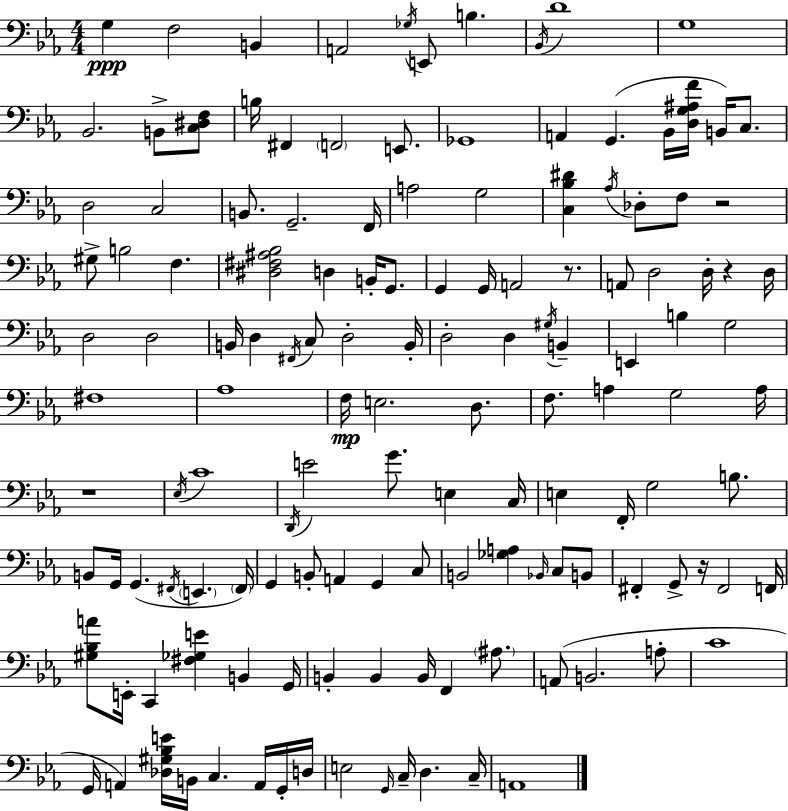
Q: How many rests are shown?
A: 5